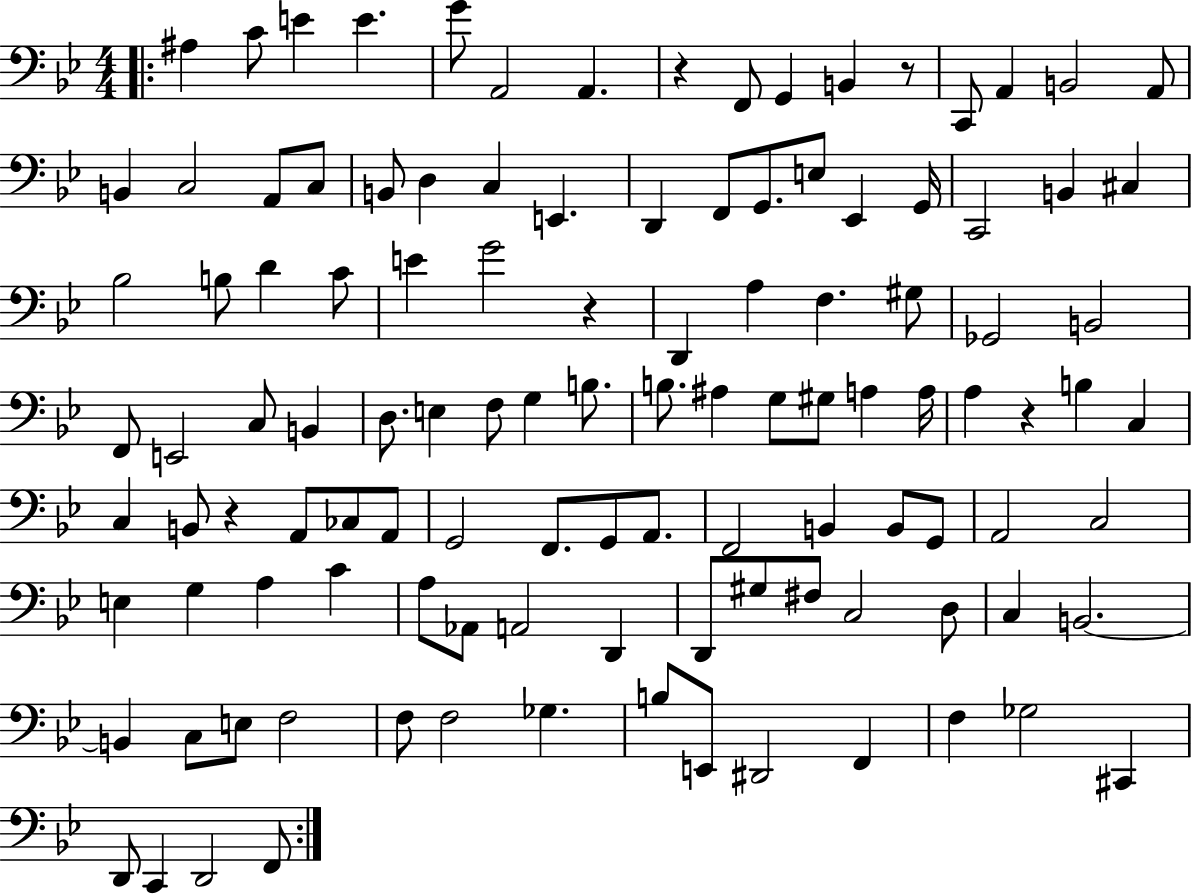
{
  \clef bass
  \numericTimeSignature
  \time 4/4
  \key bes \major
  \repeat volta 2 { \bar ".|:" ais4 c'8 e'4 e'4. | g'8 a,2 a,4. | r4 f,8 g,4 b,4 r8 | c,8 a,4 b,2 a,8 | \break b,4 c2 a,8 c8 | b,8 d4 c4 e,4. | d,4 f,8 g,8. e8 ees,4 g,16 | c,2 b,4 cis4 | \break bes2 b8 d'4 c'8 | e'4 g'2 r4 | d,4 a4 f4. gis8 | ges,2 b,2 | \break f,8 e,2 c8 b,4 | d8. e4 f8 g4 b8. | b8. ais4 g8 gis8 a4 a16 | a4 r4 b4 c4 | \break c4 b,8 r4 a,8 ces8 a,8 | g,2 f,8. g,8 a,8. | f,2 b,4 b,8 g,8 | a,2 c2 | \break e4 g4 a4 c'4 | a8 aes,8 a,2 d,4 | d,8 gis8 fis8 c2 d8 | c4 b,2.~ | \break b,4 c8 e8 f2 | f8 f2 ges4. | b8 e,8 dis,2 f,4 | f4 ges2 cis,4 | \break d,8 c,4 d,2 f,8 | }
}